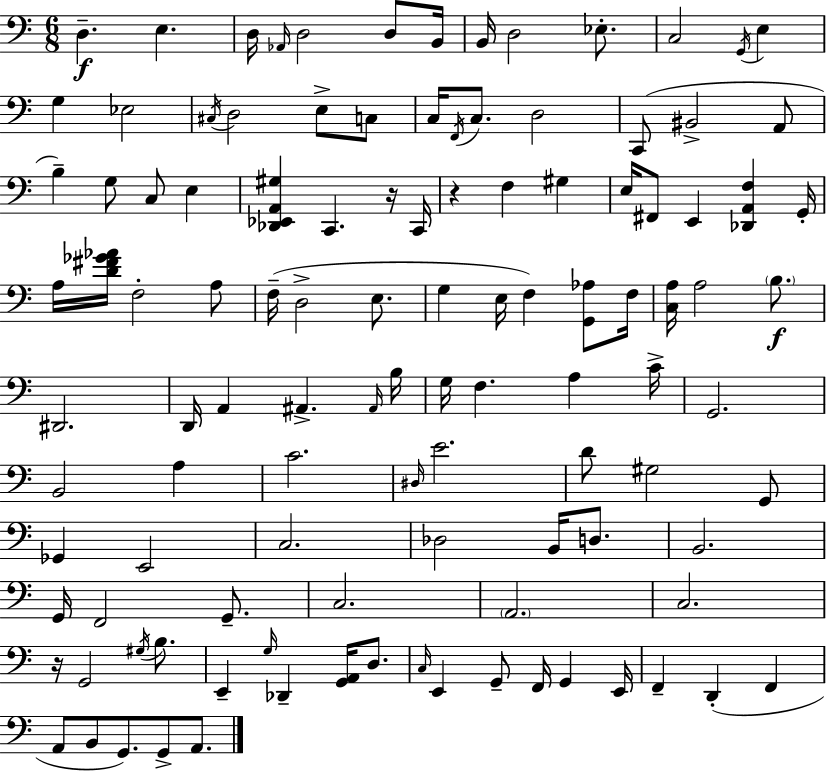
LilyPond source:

{
  \clef bass
  \numericTimeSignature
  \time 6/8
  \key a \minor
  d4.--\f e4. | d16 \grace { aes,16 } d2 d8 b,16 | b,16 d2 ees8.-. | c2 \acciaccatura { g,16 } e4 | \break g4 ees2 | \acciaccatura { cis16 } d2 e8-> c8 | c16 \acciaccatura { f,16 } c8. d2 | c,8( bis,2-> a,8 | \break b4--) g8 c8 e4 | <des, ees, a, gis>4 c,4. r16 c,16 | r4 f4 gis4 | e16 fis,8 e,4 <des, a, f>4 g,16-. | \break a16 <d' fis' ges' aes'>16 f2-. a8 | f16--( d2-> e8. | g4 e16 f4) <g, aes>8 f16 | <c a>16 a2 \parenthesize b8.\f | \break dis,2. | d,16 a,4 ais,4.-> \grace { ais,16 } b16 | g16 f4. a4 c'16-> | g,2. | \break b,2 a4 | c'2. | \grace { dis16 } e'2. | d'8 gis2 g,8 | \break ges,4 e,2 | c2. | des2 b,16 d8. | b,2. | \break g,16 f,2 g,8.-- | c2. | \parenthesize a,2. | c2. | \break r16 g,2 \acciaccatura { gis16 } b8. | e,4-- \grace { g16 } des,4-- <g, a,>16 d8. | \grace { c16 } e,4 g,8-- f,16 g,4 e,16 | f,4-- d,4-.( f,4 | \break a,8 b,8 g,8.) g,8-> a,8. | \bar "|."
}